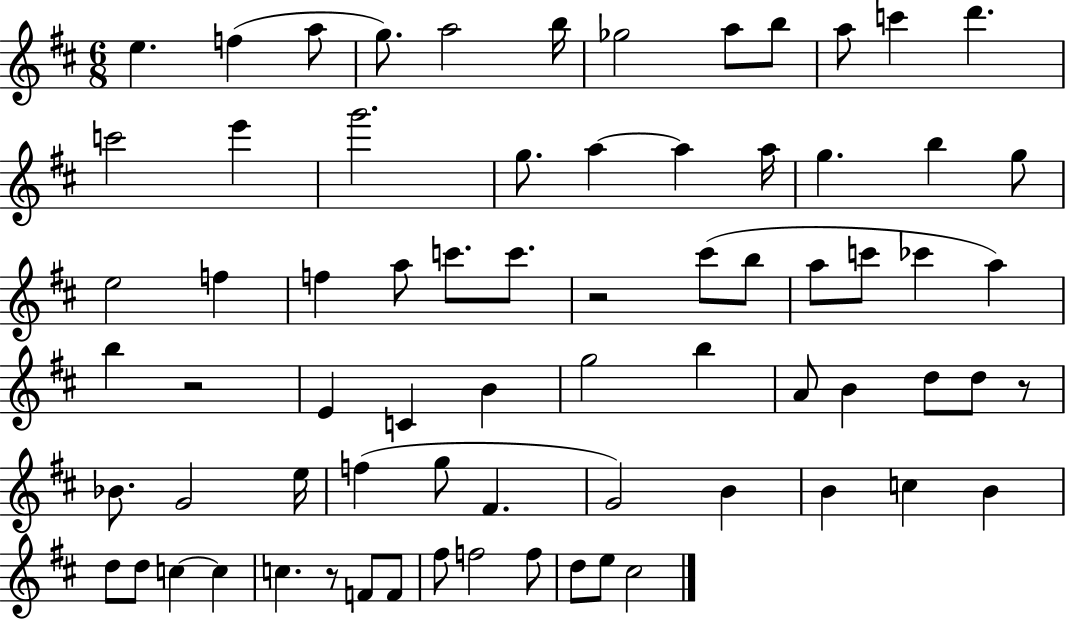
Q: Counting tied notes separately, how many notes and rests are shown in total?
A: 72